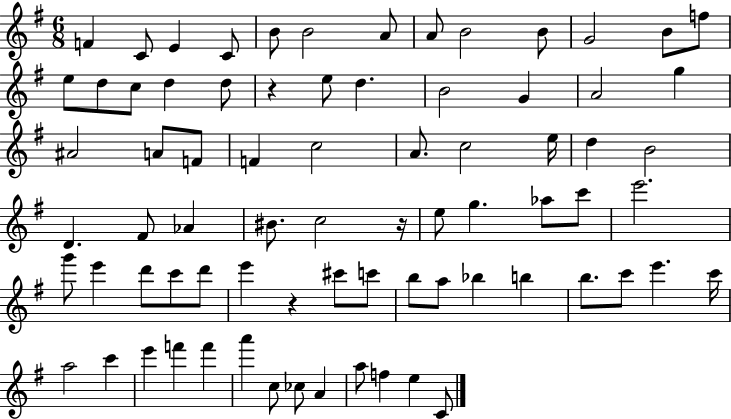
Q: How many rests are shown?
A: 3